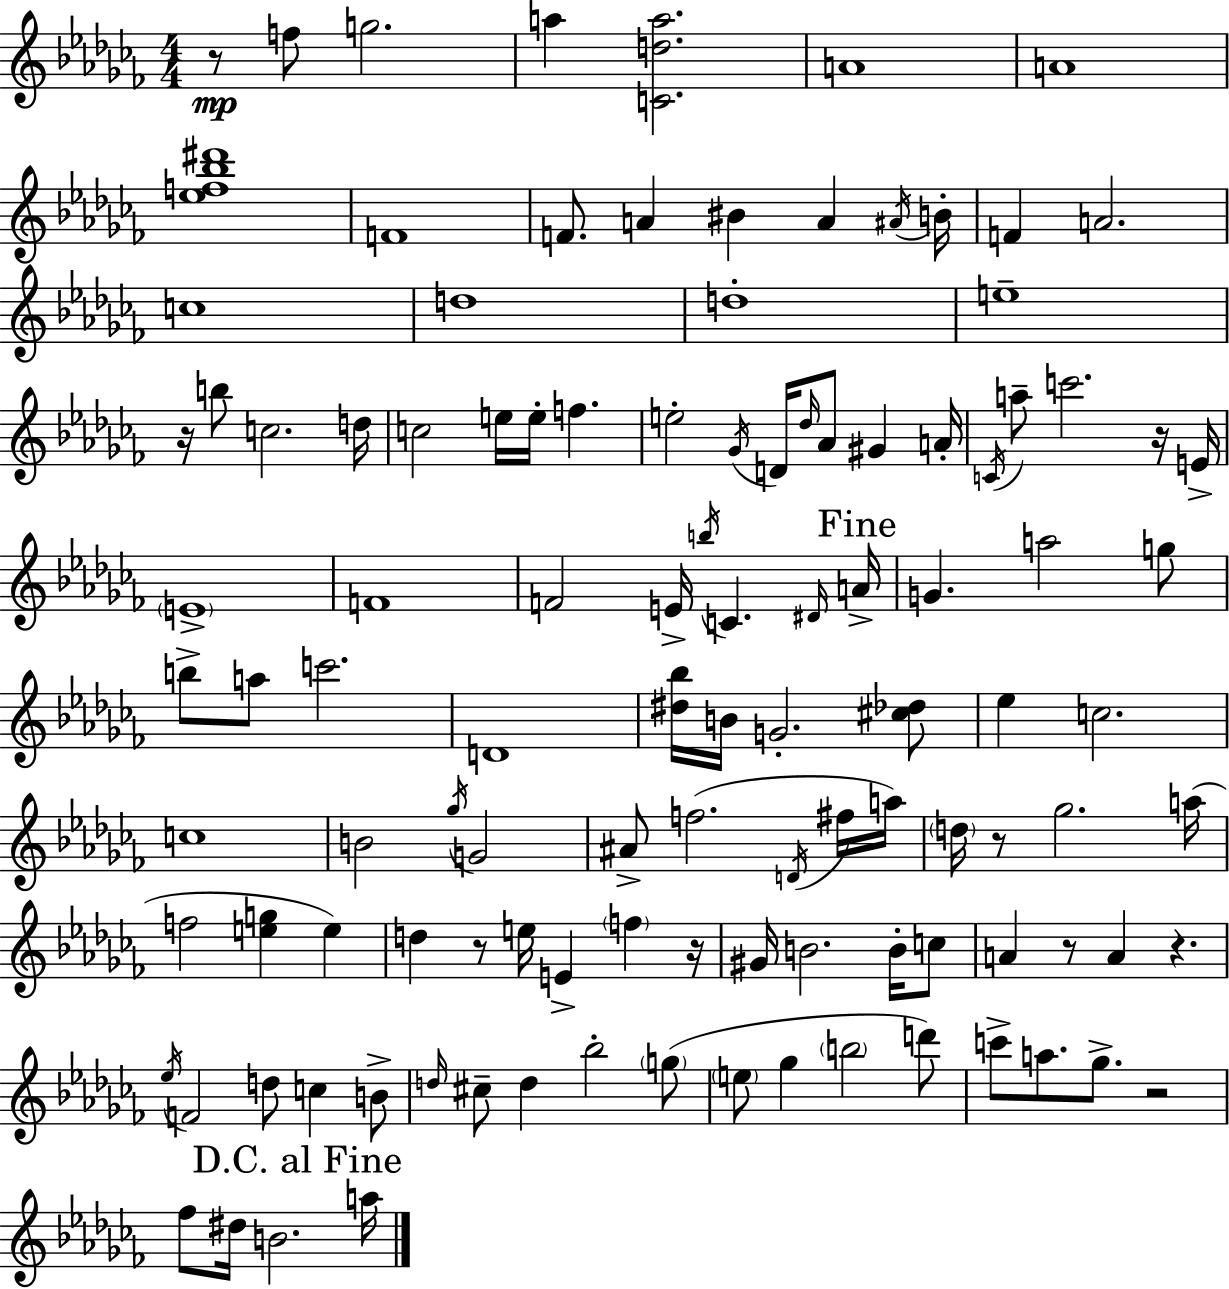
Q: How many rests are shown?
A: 9